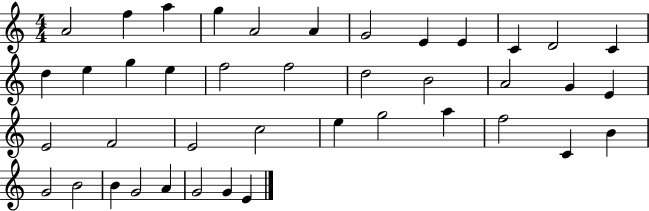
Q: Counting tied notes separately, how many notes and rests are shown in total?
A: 41